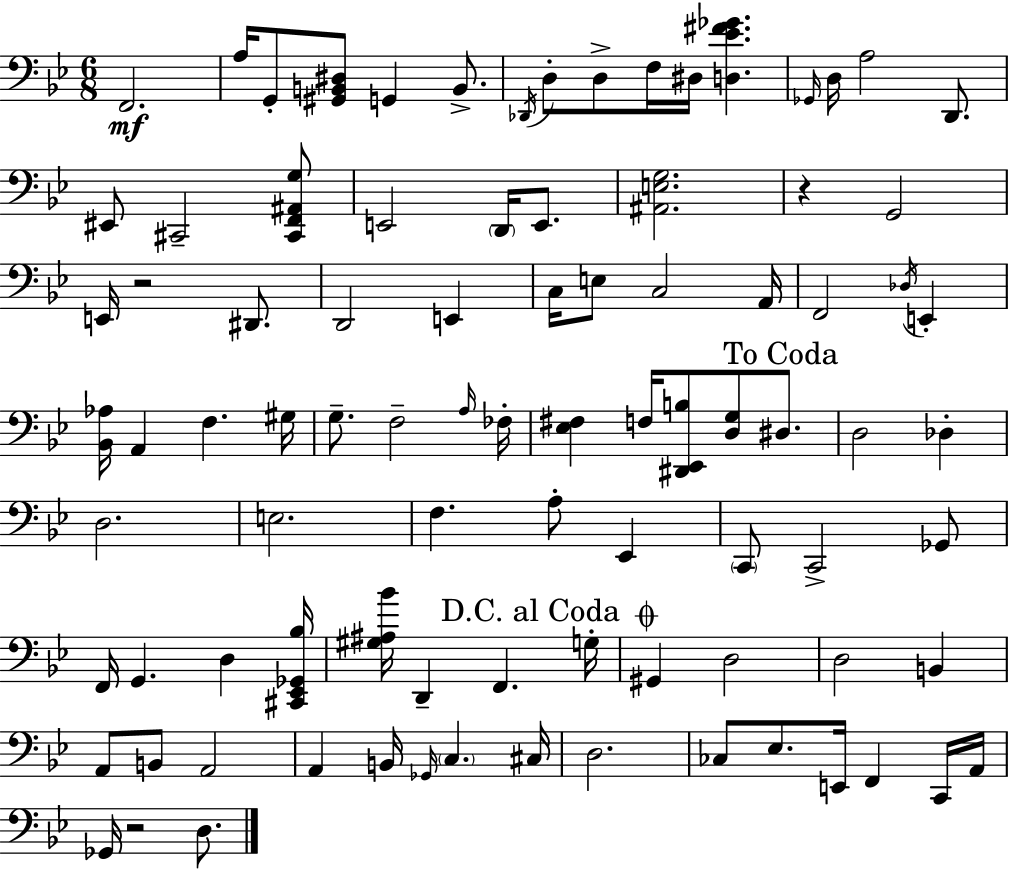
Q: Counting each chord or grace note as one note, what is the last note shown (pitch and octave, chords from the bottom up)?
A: D3